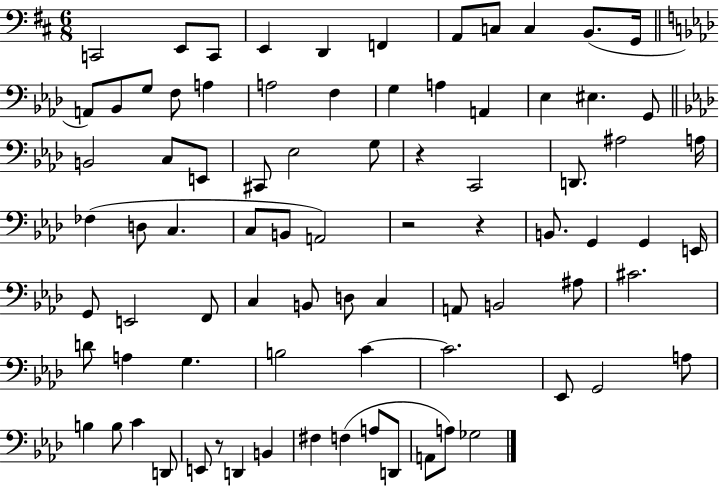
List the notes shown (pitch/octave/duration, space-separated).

C2/h E2/e C2/e E2/q D2/q F2/q A2/e C3/e C3/q B2/e. G2/s A2/e Bb2/e G3/e F3/e A3/q A3/h F3/q G3/q A3/q A2/q Eb3/q E#3/q. G2/e B2/h C3/e E2/e C#2/e Eb3/h G3/e R/q C2/h D2/e. A#3/h A3/s Fb3/q D3/e C3/q. C3/e B2/e A2/h R/h R/q B2/e. G2/q G2/q E2/s G2/e E2/h F2/e C3/q B2/e D3/e C3/q A2/e B2/h A#3/e C#4/h. D4/e A3/q G3/q. B3/h C4/q C4/h. Eb2/e G2/h A3/e B3/q B3/e C4/q D2/e E2/e R/e D2/q B2/q F#3/q F3/q A3/e D2/e A2/e A3/e Gb3/h